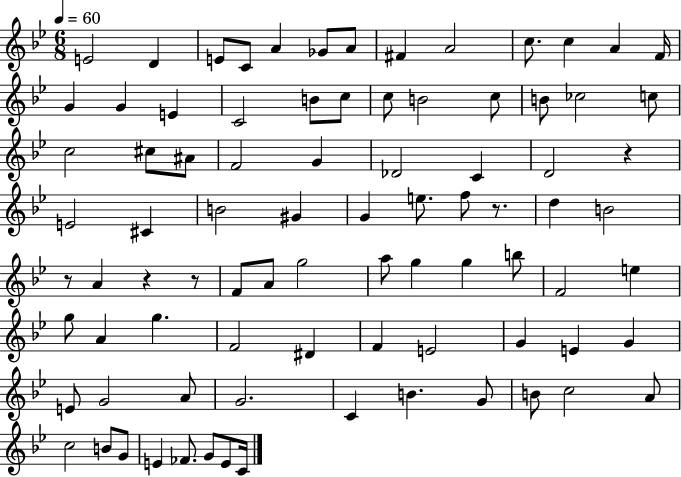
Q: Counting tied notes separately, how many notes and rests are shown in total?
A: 85